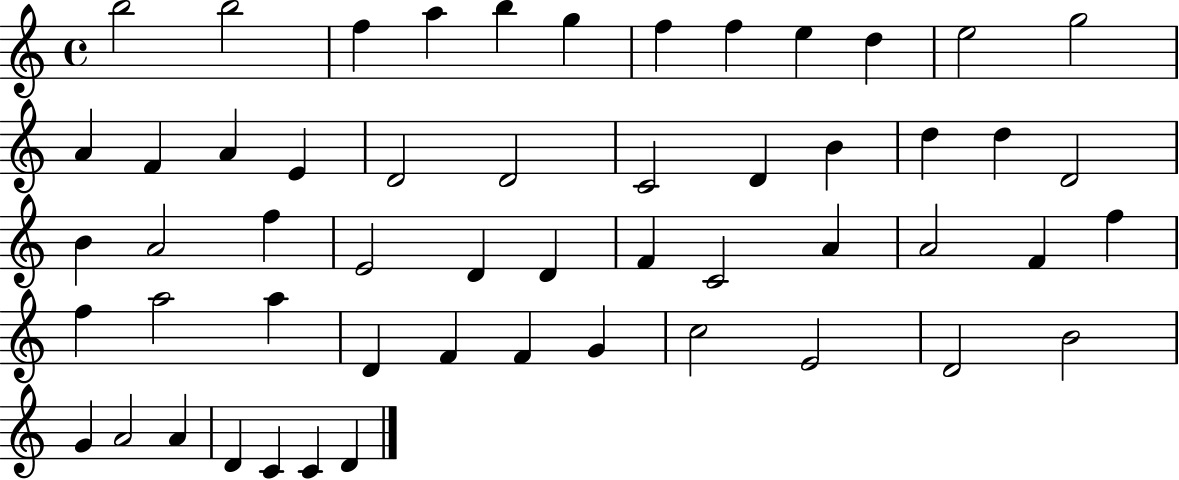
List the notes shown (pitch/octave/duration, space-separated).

B5/h B5/h F5/q A5/q B5/q G5/q F5/q F5/q E5/q D5/q E5/h G5/h A4/q F4/q A4/q E4/q D4/h D4/h C4/h D4/q B4/q D5/q D5/q D4/h B4/q A4/h F5/q E4/h D4/q D4/q F4/q C4/h A4/q A4/h F4/q F5/q F5/q A5/h A5/q D4/q F4/q F4/q G4/q C5/h E4/h D4/h B4/h G4/q A4/h A4/q D4/q C4/q C4/q D4/q